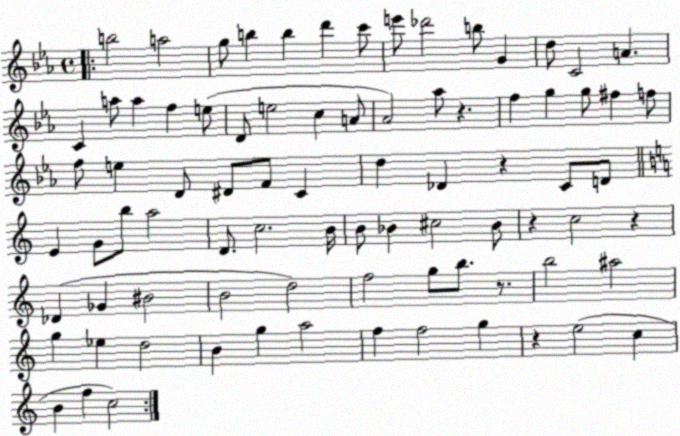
X:1
T:
M:C
L:1/8
K:Eb
|: =b4 =a4 | g =b2 =b2 d'2 c' | =e' _d'4 =b G2 | d C4 =A3 |
C2 =a =a2 f2 (=e | D =e4 c2 =A | A4) a z3 | f2 g2 g ^f2 =f |
f =e2 D ^D F C2 | d2 _D2 z2 C =D ||
K:C
E2 G b a4 | D3/2 c6 B/2 | B _B2 ^c4 _B | z2 c4 z2 |
(_D2 _G2 ^B4 | B4 d4) | f4 g b3/2 z3/2 | b4 ^a4 |
g2 _e2 d4 | B2 g2 a4 | f2 f4 g2 | z2 (e4 c2 |
B2 f2 c4) :|